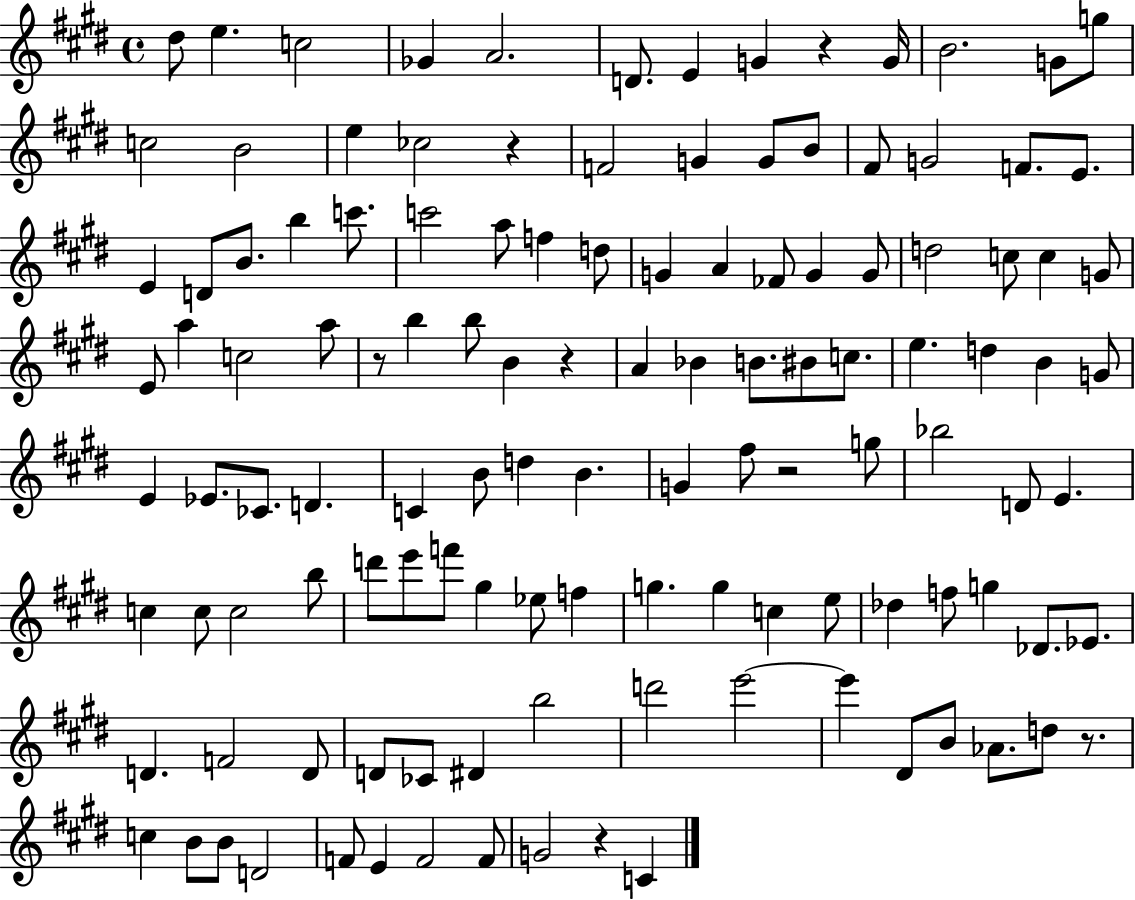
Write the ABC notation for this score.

X:1
T:
M:C
L:1/8
K:E
d e3 =c4 | _G2 A6 | =D3/2 E2 =G2 z2 =G/2 | B6 =G =g |
=c4 B4 | e2 _c4 z2 | =F4 =G2 =G B | F =G4 =F3/2 E3/2 |
E2 =D B3/2 b2 =c'3/2 | =c'4 a =f2 =d | =G2 A2 _F =G2 =G | =d4 =c =c2 =G |
E a2 =c4 a | z b2 b B2 z2 | A2 _B2 =B3/2 ^B =c3/2 | e3 =d2 B2 =G |
E2 _E3/2 _C3/2 =D3 | =C2 B =d2 B3 | =G2 f z4 =g | _b4 =D E3 |
=c2 =c =c4 b | =d' e' =f' g2 _e =f2 | =g3 =g2 =c2 e | _d2 =f =g2 _D3/2 _E3/2 |
=D3 =F4 =D | =D _C ^D2 b4 | =d'4 e'4- | e'2 D B _A3/2 =d z3/2 |
=c2 B B =D4 | =F E2 =F4 =F | =G4 z2 =C2 |]